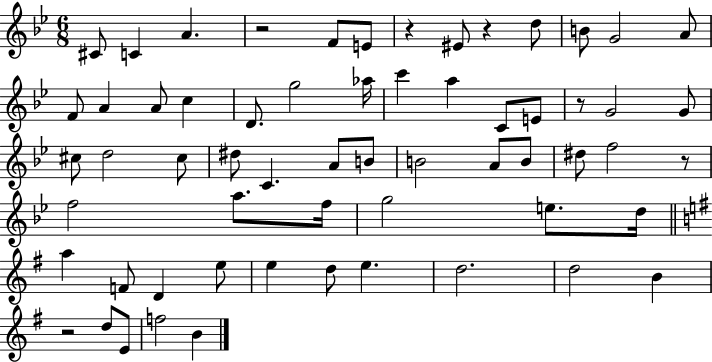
{
  \clef treble
  \numericTimeSignature
  \time 6/8
  \key bes \major
  cis'8 c'4 a'4. | r2 f'8 e'8 | r4 eis'8 r4 d''8 | b'8 g'2 a'8 | \break f'8 a'4 a'8 c''4 | d'8. g''2 aes''16 | c'''4 a''4 c'8 e'8 | r8 g'2 g'8 | \break cis''8 d''2 cis''8 | dis''8 c'4. a'8 b'8 | b'2 a'8 b'8 | dis''8 f''2 r8 | \break f''2 a''8. f''16 | g''2 e''8. d''16 | \bar "||" \break \key e \minor a''4 f'8 d'4 e''8 | e''4 d''8 e''4. | d''2. | d''2 b'4 | \break r2 d''8 e'8 | f''2 b'4 | \bar "|."
}